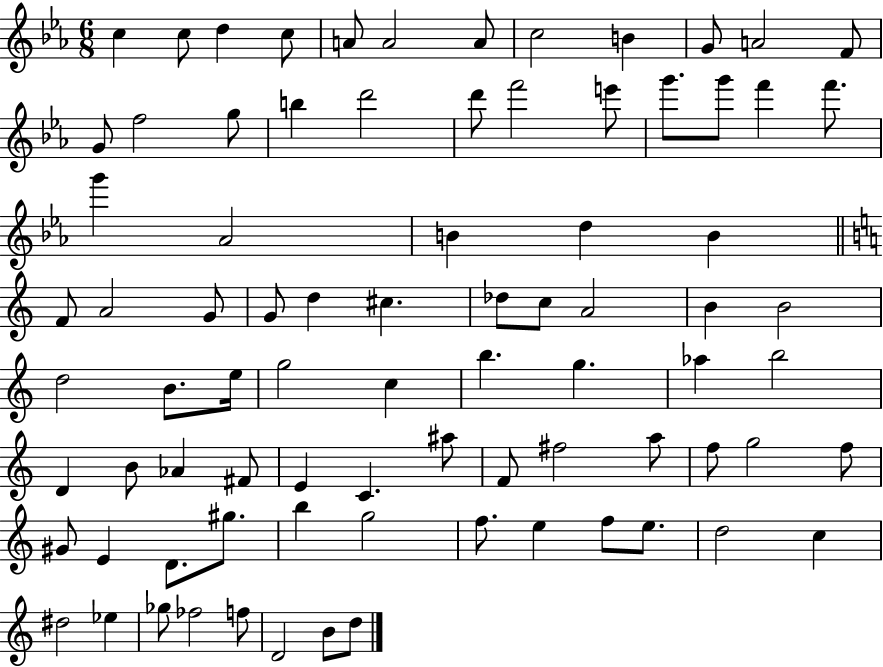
C5/q C5/e D5/q C5/e A4/e A4/h A4/e C5/h B4/q G4/e A4/h F4/e G4/e F5/h G5/e B5/q D6/h D6/e F6/h E6/e G6/e. G6/e F6/q F6/e. G6/q Ab4/h B4/q D5/q B4/q F4/e A4/h G4/e G4/e D5/q C#5/q. Db5/e C5/e A4/h B4/q B4/h D5/h B4/e. E5/s G5/h C5/q B5/q. G5/q. Ab5/q B5/h D4/q B4/e Ab4/q F#4/e E4/q C4/q. A#5/e F4/e F#5/h A5/e F5/e G5/h F5/e G#4/e E4/q D4/e. G#5/e. B5/q G5/h F5/e. E5/q F5/e E5/e. D5/h C5/q D#5/h Eb5/q Gb5/e Fb5/h F5/e D4/h B4/e D5/e